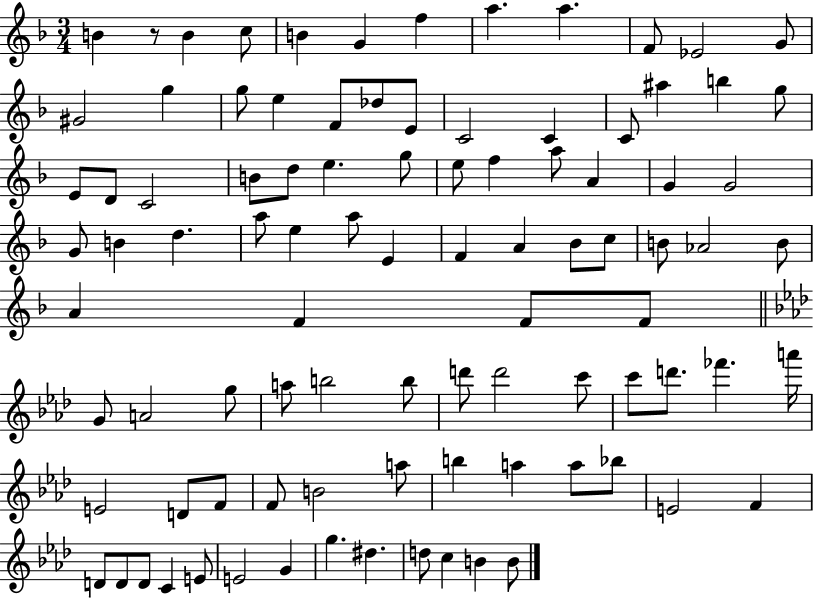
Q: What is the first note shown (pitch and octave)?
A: B4